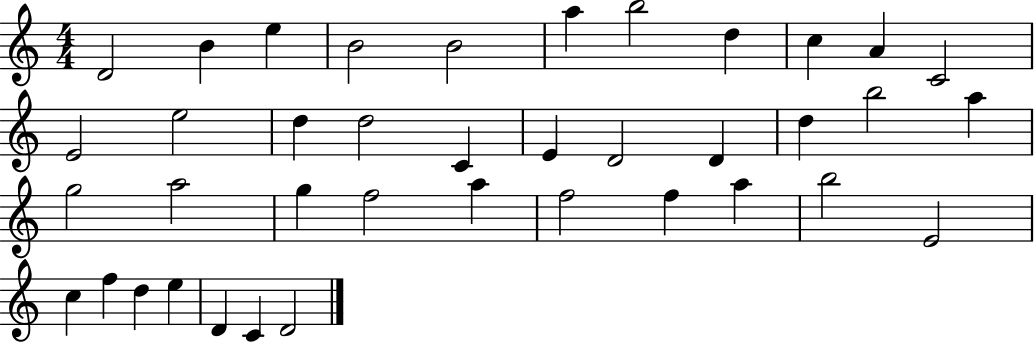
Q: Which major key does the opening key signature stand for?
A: C major